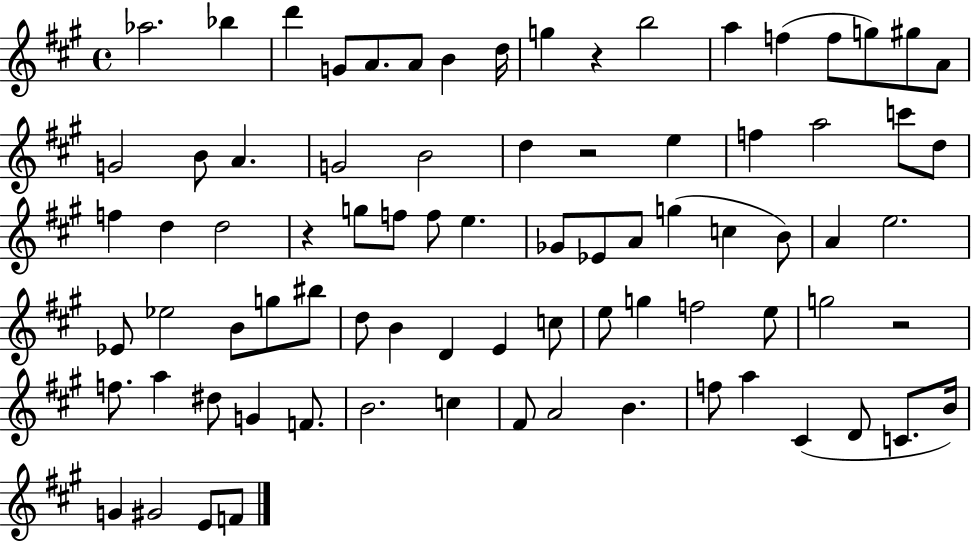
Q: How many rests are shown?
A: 4